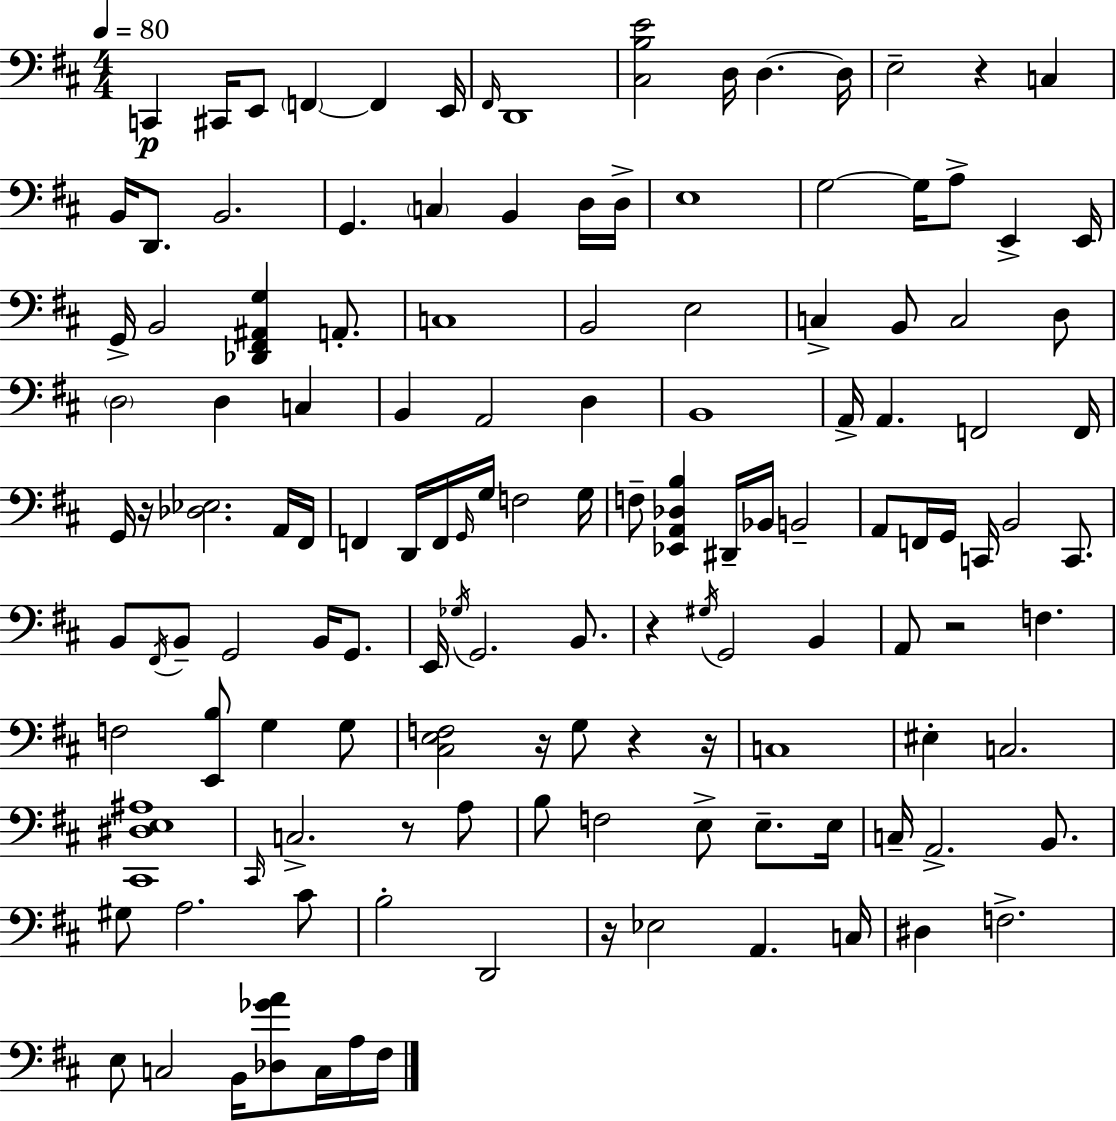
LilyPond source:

{
  \clef bass
  \numericTimeSignature
  \time 4/4
  \key d \major
  \tempo 4 = 80
  c,4\p cis,16 e,8 \parenthesize f,4~ f,4 e,16 | \grace { fis,16 } d,1 | <cis b e'>2 d16 d4.~ d16 | e2-- r4 c4 | \break b,16 d,8. b,2. | g,4. \parenthesize c4 b,4 d16 d16-> | e1 | g2~ g16 a8-> e,4-> e,16 | \break g,16-> b,2 <des, fis, ais, g>4 a,8.-. | c1 | b,2 e2 | c4-> b,8 c2 d8 | \break \parenthesize d2 d4 c4 | b,4 a,2 d4 | b,1 | a,16-> a,4. f,2 f,16 | \break g,16 r16 <des ees>2. a,16 fis,16 | f,4 d,16 f,16 \grace { g,16 } g16 f2 g16 | f8-- <ees, a, des b>4 dis,16-- bes,16 b,2-- | a,8 f,16 g,16 c,16 b,2 c,8. | \break b,8 \acciaccatura { fis,16 } b,8-- g,2 b,16 g,8. | e,16 \acciaccatura { ges16 } g,2. b,8. | r4 \acciaccatura { gis16 } g,2 b,4 | a,8 r2 f4. | \break f2 <e, b>8 g4 g8 | <cis e f>2 r16 g8 r4 r16 | c1 | eis4-. c2. | \break <cis, dis e ais>1 | \grace { cis,16 } c2.-> r8 a8 | b8 f2 e8-> e8.-- e16 | c16-- a,2.-> b,8. | \break gis8 a2. cis'8 | b2-. d,2 | r16 ees2 a,4. c16 | dis4 f2.-> | \break e8 c2 b,16 <des ges' a'>8 c16 a16 fis16 | \bar "|."
}